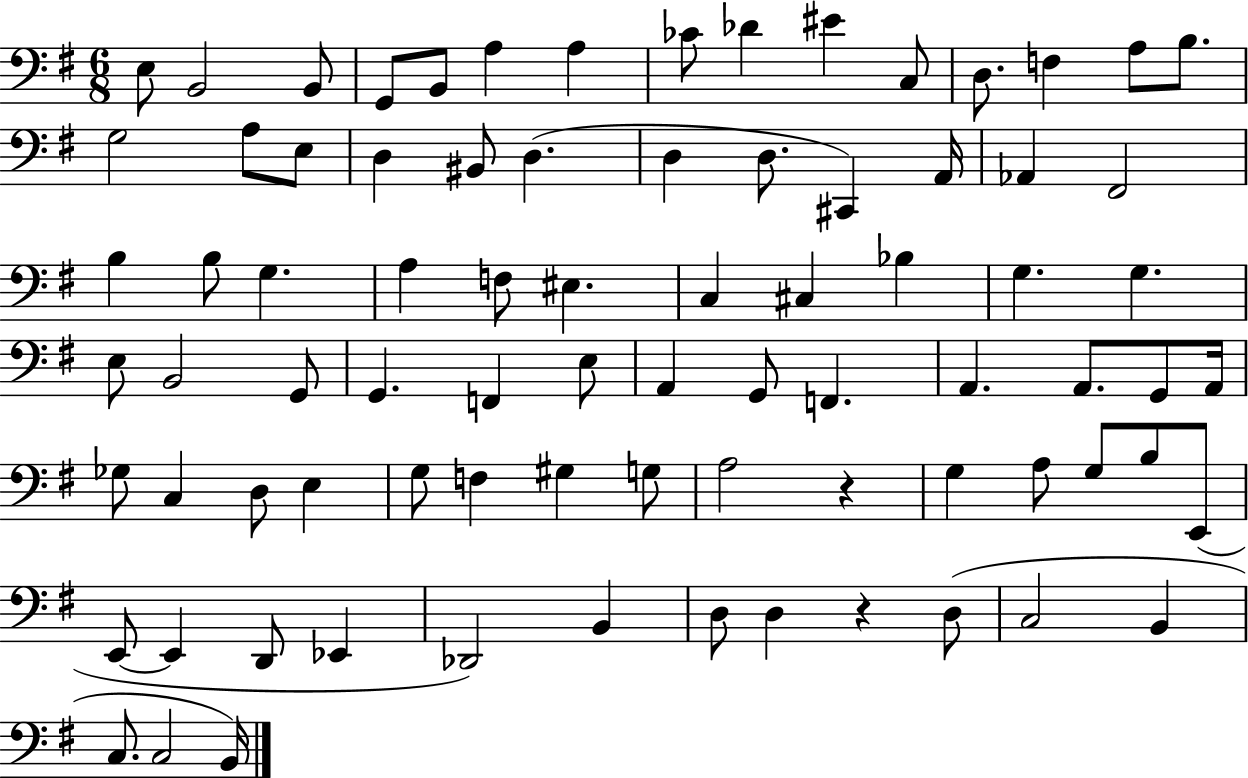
X:1
T:
M:6/8
L:1/8
K:G clef=bass
E, B,,4 B,, | G,, B,, A,2 A,2 | _C _D2 ^E2 =C, | D,3/2 =F,2 A, B,3/2 |
G,4 A, E, | D,2 ^B,, (D,3 | D,2 D,3/2 ^C,,2) A,,/2 | _A,,2 F,,4 |
B,2 B, G,3 | A,2 =F, ^E,3 | C,2 ^C,2 _B,2 | G,3 G,3 |
E, B,,4 G,, | G,,3 =F,,2 E, | A,,2 G,, =F,,3 | A,,3 A,,3/2 G,, A,,/2 |
_G, C,2 D, E,2 | G, =F,2 ^G,2 =G, | A,4 z2 | G,2 A, G, B, (E,, |
E,,- E,,2 D,, _E,,2 | _D,,4) B,,2 | D, D,2 z2 (D, | C,4 B,,2 |
C,3/2 C,4 B,,/2) |]